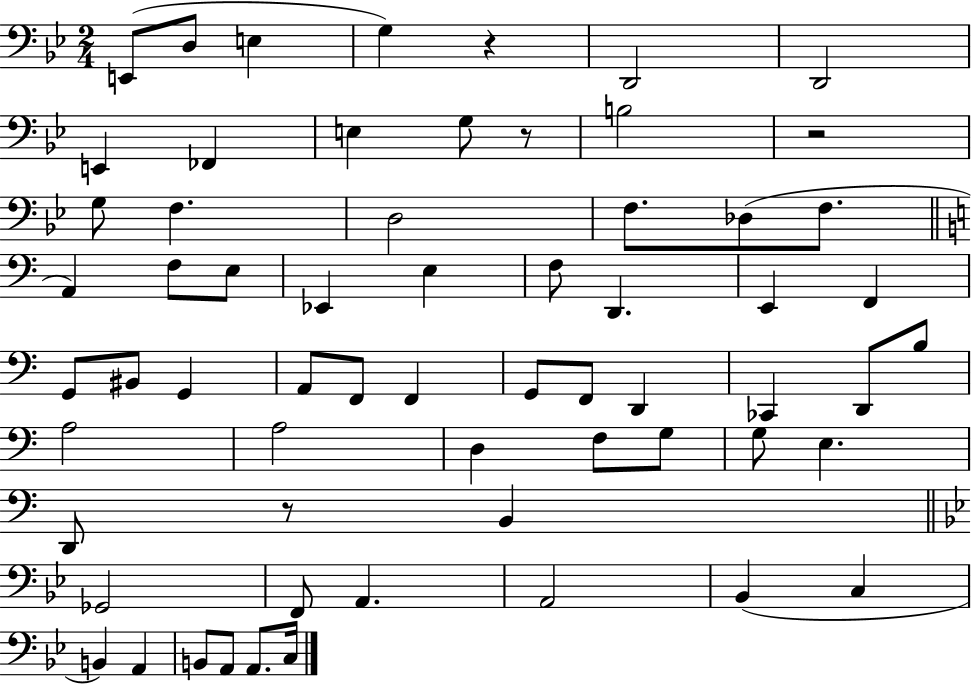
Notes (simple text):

E2/e D3/e E3/q G3/q R/q D2/h D2/h E2/q Fb2/q E3/q G3/e R/e B3/h R/h G3/e F3/q. D3/h F3/e. Db3/e F3/e. A2/q F3/e E3/e Eb2/q E3/q F3/e D2/q. E2/q F2/q G2/e B#2/e G2/q A2/e F2/e F2/q G2/e F2/e D2/q Cb2/q D2/e B3/e A3/h A3/h D3/q F3/e G3/e G3/e E3/q. D2/e R/e B2/q Gb2/h F2/e A2/q. A2/h Bb2/q C3/q B2/q A2/q B2/e A2/e A2/e. C3/s